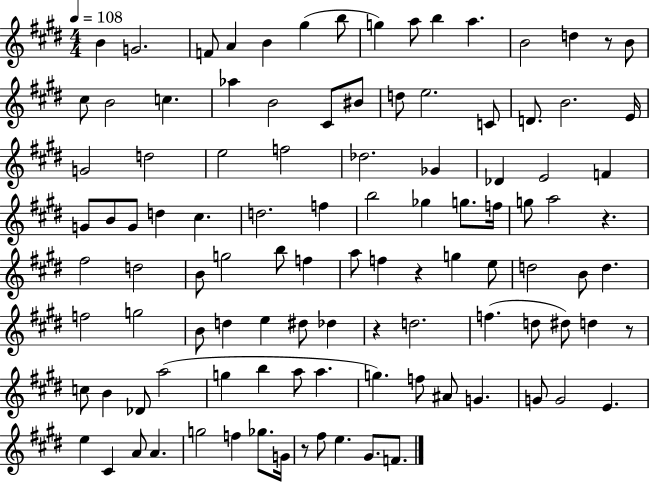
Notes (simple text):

B4/q G4/h. F4/e A4/q B4/q G#5/q B5/e G5/q A5/e B5/q A5/q. B4/h D5/q R/e B4/e C#5/e B4/h C5/q. Ab5/q B4/h C#4/e B#4/e D5/e E5/h. C4/e D4/e. B4/h. E4/s G4/h D5/h E5/h F5/h Db5/h. Gb4/q Db4/q E4/h F4/q G4/e B4/e G4/e D5/q C#5/q. D5/h. F5/q B5/h Gb5/q G5/e. F5/s G5/e A5/h R/q. F#5/h D5/h B4/e G5/h B5/e F5/q A5/e F5/q R/q G5/q E5/e D5/h B4/e D5/q. F5/h G5/h B4/e D5/q E5/q D#5/e Db5/q R/q D5/h. F5/q. D5/e D#5/e D5/q R/e C5/e B4/q Db4/e A5/h G5/q B5/q A5/e A5/q. G5/q. F5/e A#4/e G4/q. G4/e G4/h E4/q. E5/q C#4/q A4/e A4/q. G5/h F5/q Gb5/e. G4/s R/e F#5/e E5/q. G#4/e. F4/e.